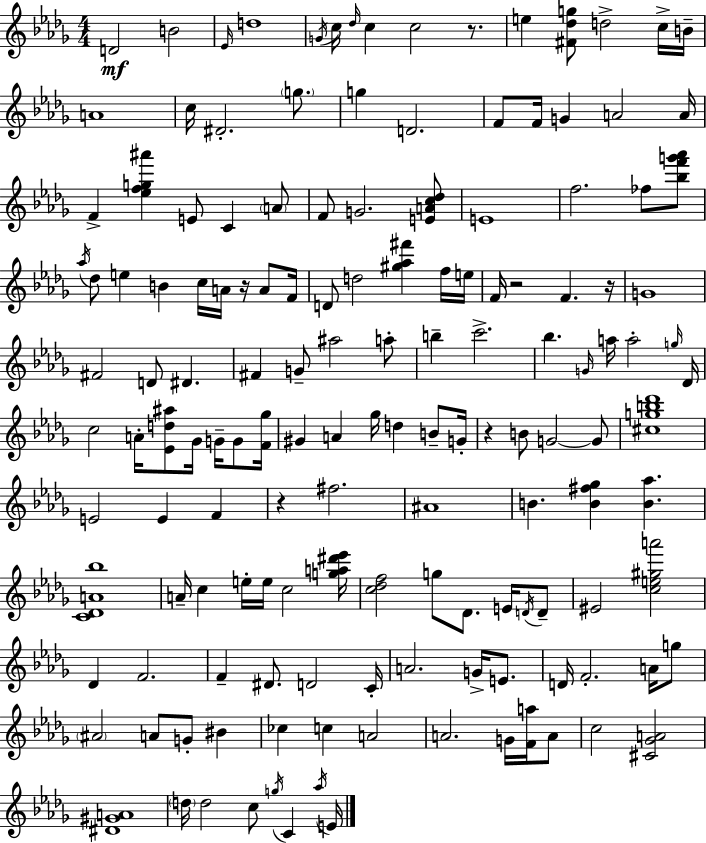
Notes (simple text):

D4/h B4/h {Eb4/s} D5/w {G4/s} C5/s {Db5/s} C5/q C5/h R/e. E5/q [F#4,Db5,G5]/e D5/h C5/s B4/s A4/w C5/s D#4/h. G5/e. G5/q D4/h. F4/e F4/s G4/q A4/h A4/s F4/q [Eb5,F5,G5,A#6]/q E4/e C4/q A4/e F4/e G4/h. [E4,A4,C5,Db5]/e E4/w F5/h. Fb5/e [Bb5,F6,G6,Ab6]/e {Ab5/s} Db5/e E5/q B4/q C5/s A4/s R/s A4/e F4/s D4/e D5/h [G#5,Ab5,F#6]/q F5/s E5/s F4/s R/h F4/q. R/s G4/w F#4/h D4/e D#4/q. F#4/q G4/e A#5/h A5/e B5/q C6/h. Bb5/q. {G4/s} A5/s A5/h {G5/s} Db4/s C5/h A4/s [Eb4,D5,A#5]/e Gb4/s G4/s G4/e [F4,Gb5]/s G#4/q A4/q Gb5/s D5/q B4/e G4/s R/q B4/e G4/h G4/e [C#5,G5,B5,Db6]/w E4/h E4/q F4/q R/q F#5/h. A#4/w B4/q. [B4,F#5,Gb5]/q [B4,Ab5]/q. [C4,Db4,A4,Bb5]/w A4/s C5/q E5/s E5/s C5/h [G5,A5,D#6,Eb6]/s [C5,Db5,F5]/h G5/e Db4/e. E4/s {D4/s} D4/e E#4/h [C5,E5,G#5,A6]/h Db4/q F4/h. F4/q D#4/e. D4/h C4/s A4/h. G4/s E4/e. D4/s F4/h. A4/s G5/e A#4/h A4/e G4/e B#4/q Cb5/q C5/q A4/h A4/h. G4/s [F4,A5]/s A4/e C5/h [C#4,Gb4,A4]/h [D#4,G#4,A4]/w D5/s D5/h C5/e {G5/s} C4/q {Ab5/s} E4/s